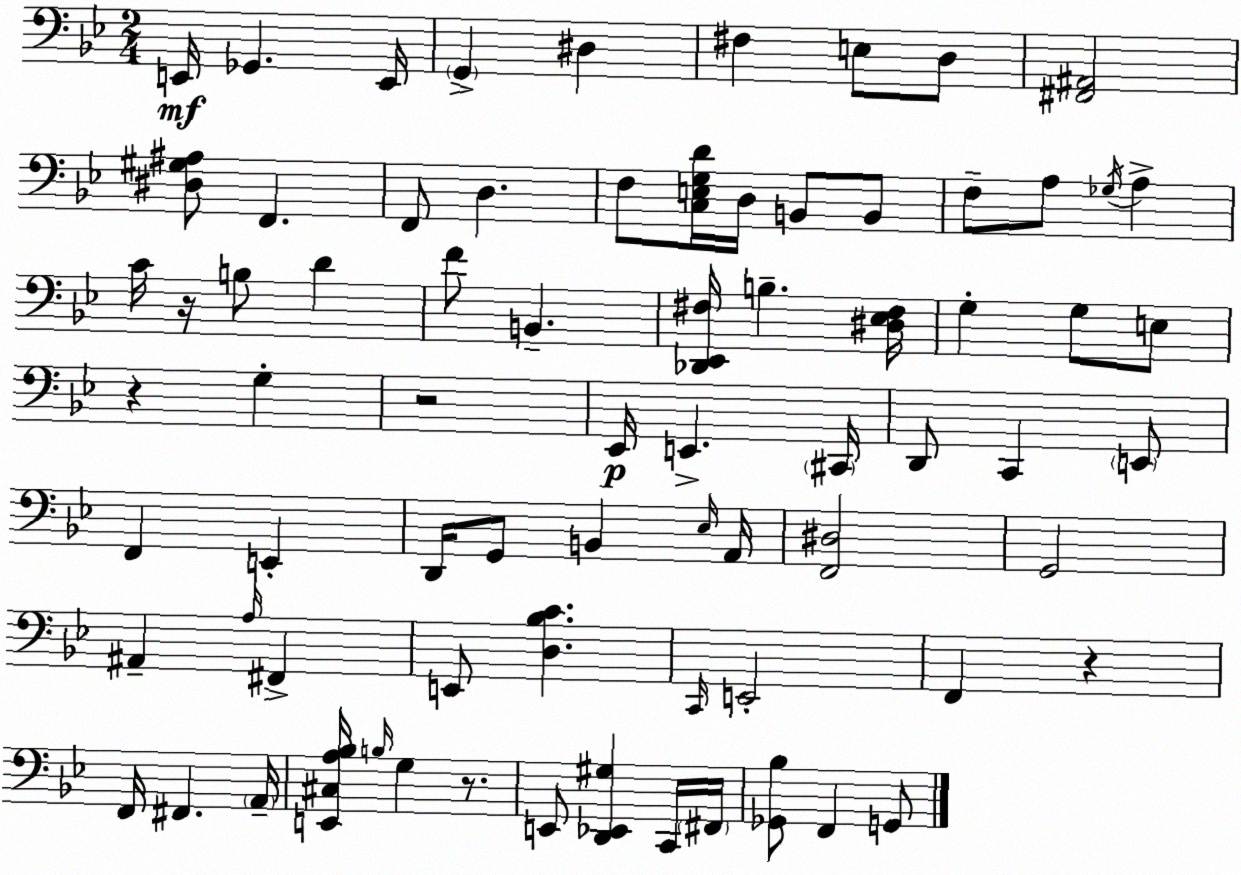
X:1
T:
M:2/4
L:1/8
K:Gm clef=bass
!mf!=E,,/2 _G,,3 =E,,/2 | !accent!G,,2 ^D,2 | ^F,2 =E, D, | [^F,,^A,,]4 |
[^D,^G,^A,] F,,3 | F,, D,3 | F, [C,=E,G,D]/2 D,/2 =B,, =B,, | !tenuto!F, A, {/_G,/2} !accent!A,2 |
C/2 z/2 =B, D2 | F !tenuto!=B,,3 | [_D,,E,,^F,]/2 !tenuto!=B,3 [^D,E,^F,]/2 | .G,2 G, =E, |
z2 .G,2 | z4 | !p!E,,/2 !accent!=E,,3 ^C,,/2 | D,, C,,2 =E,, |
F,,2 .=E,,2 | D,,/2 G,, =B,,2 {E,/2} A,,/2 | [F,,^D,]4 | G,,4 |
!tenuto!^A,,2 {=A,/2} !accent!^F,,2 | =E,, [D,B,C]3 | {C,,/2} .=E,,4 | F,,2 z2 |
F,,/2 ^F,,3 !tenuto!A,,/2 | [=E,,^C,A,B,]/2 {=B,/2} G,2 z3/2 | =E,, [D,,_E,,^G,]2 C,,/2 ^F,,/2 | [_G,,B,] F,,2 =G,, |]